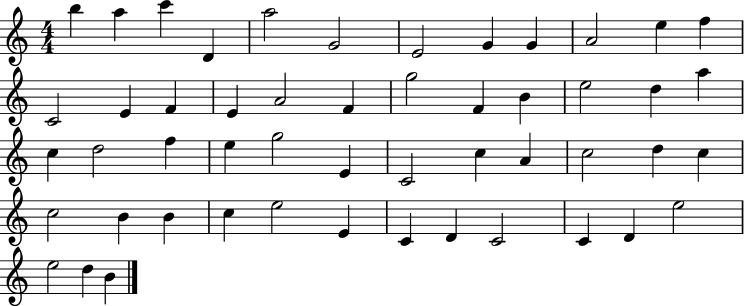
B5/q A5/q C6/q D4/q A5/h G4/h E4/h G4/q G4/q A4/h E5/q F5/q C4/h E4/q F4/q E4/q A4/h F4/q G5/h F4/q B4/q E5/h D5/q A5/q C5/q D5/h F5/q E5/q G5/h E4/q C4/h C5/q A4/q C5/h D5/q C5/q C5/h B4/q B4/q C5/q E5/h E4/q C4/q D4/q C4/h C4/q D4/q E5/h E5/h D5/q B4/q